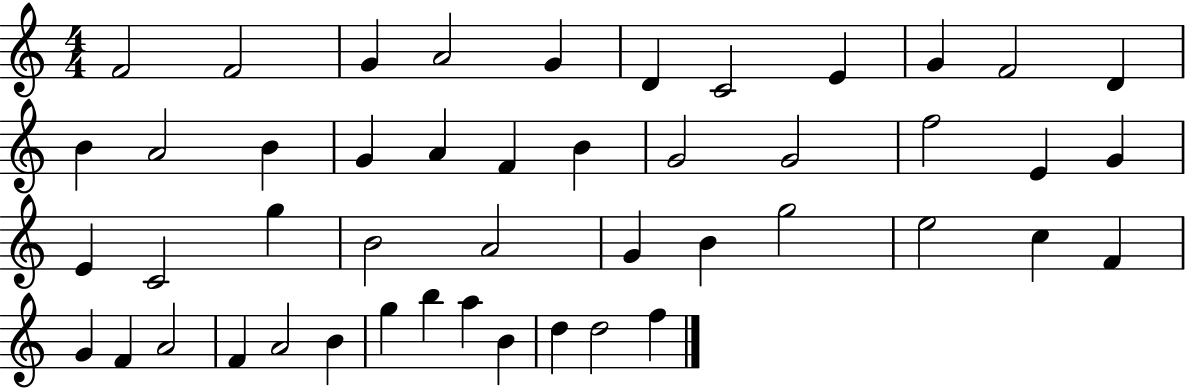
X:1
T:
M:4/4
L:1/8
K:C
F4 F4 | G2 A4 G2 | D2 C4 E2 | G2 F4 D2 |
B2 A4 B2 | G2 A2 F2 B2 | G4 G4 | f4 E2 G2 |
E2 C4 g2 | B4 A4 | G2 B2 g4 | e4 c2 F2 |
G2 F2 A4 | F2 A4 B2 | g2 b2 a2 B2 | d2 d4 f2 |]